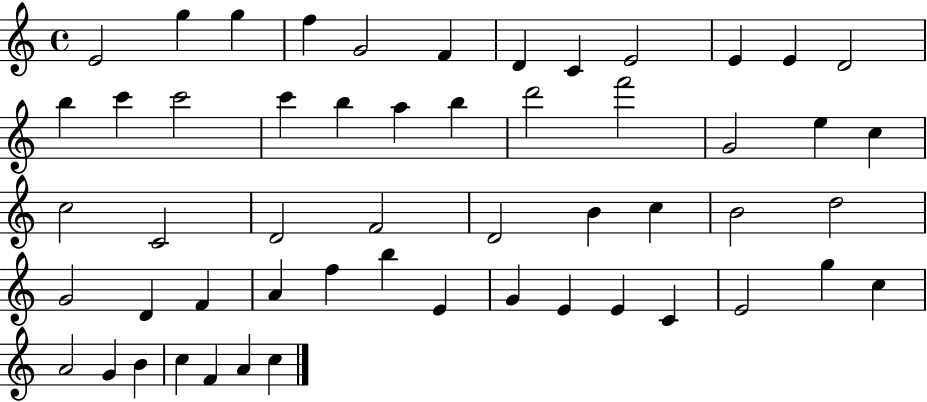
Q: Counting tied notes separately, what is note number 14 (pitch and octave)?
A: C6